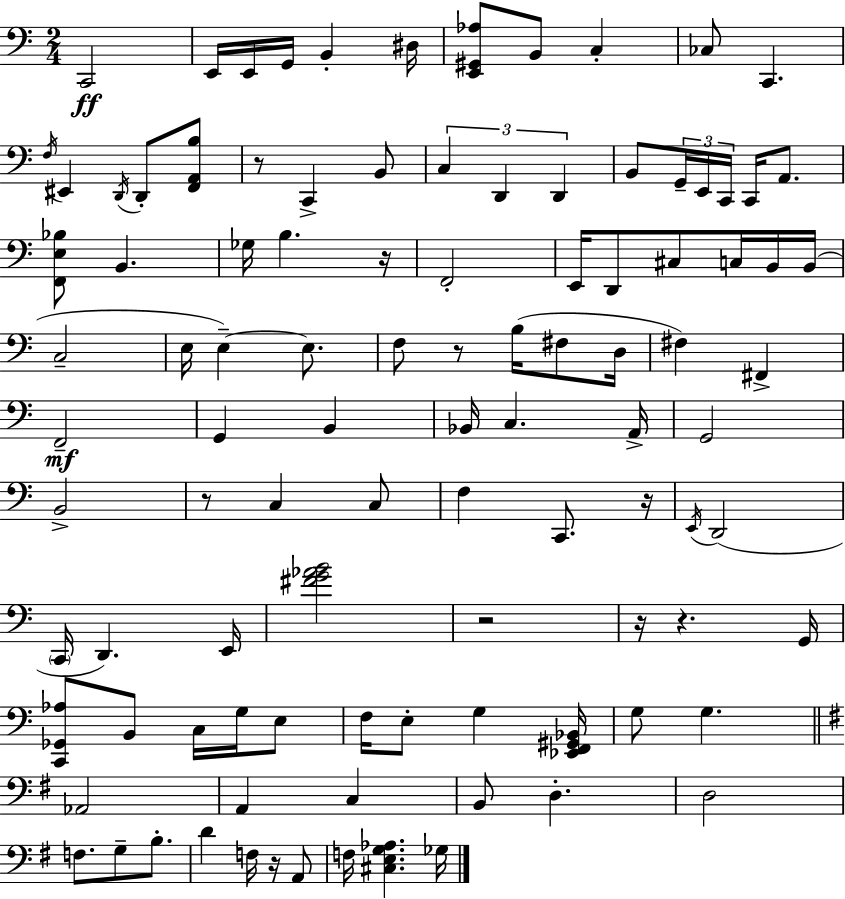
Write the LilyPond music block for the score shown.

{
  \clef bass
  \numericTimeSignature
  \time 2/4
  \key c \major
  c,2\ff | e,16 e,16 g,16 b,4-. dis16 | <e, gis, aes>8 b,8 c4-. | ces8 c,4. | \break \acciaccatura { f16 } eis,4 \acciaccatura { d,16 } d,8-. <f, a, b>8 | r8 c,4-> b,8 | \tuplet 3/2 { c4 d,4 d,4 } | b,8 \tuplet 3/2 { g,16-- e,16 c,16 } c,16 a,8. | \break <f, e bes>8 b,4. | ges16 b4. r16 | f,2-. | e,16 d,8 cis8 c16 b,16 b,16( | \break c2-- | e16 e4--~) e8. | f8 r8 b16( fis8 d16 | fis4) fis,4-> | \break f,2--\mf | g,4 b,4 | bes,16 c4. a,16-> | g,2 | \break b,2-> | r8 c4 c8 | f4 c,8. r16 | \acciaccatura { e,16 }( d,2 | \break \parenthesize c,16 d,4.) e,16 | <fis' g' aes' b'>2 | r2 | r16 r4. g,16 | \break <c, ges, aes>8 b,8 c16 g16 e8 | f16 e8-. g4 <ees, f, gis, bes,>16 | g8 g4. | \bar "||" \break \key e \minor aes,2 | a,4 c4 | b,8 d4.-. | d2 | \break f8. g8-- b8.-. | d'4 f16 r16 a,8 | f16 <cis e g aes>4. ges16 | \bar "|."
}